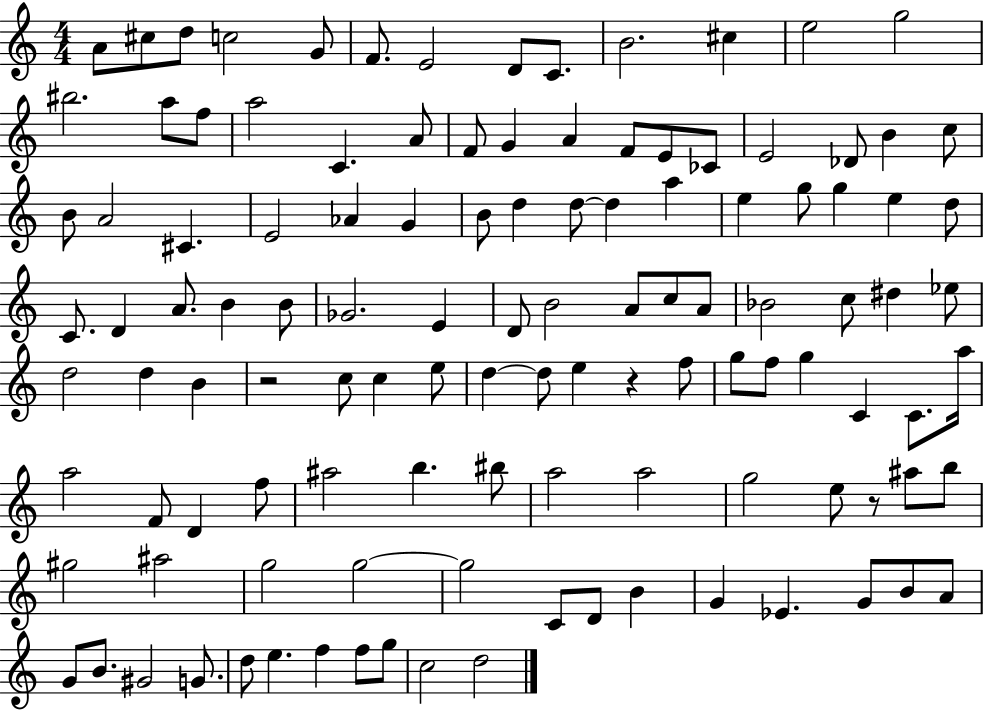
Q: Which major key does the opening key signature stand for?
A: C major